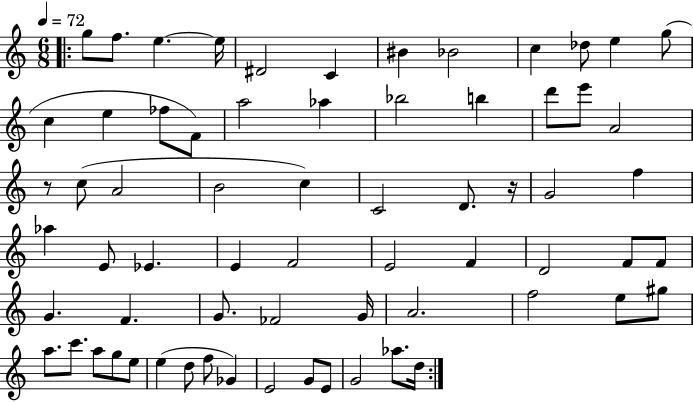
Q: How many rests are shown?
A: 2